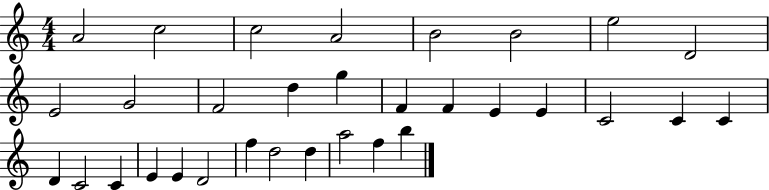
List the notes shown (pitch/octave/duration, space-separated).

A4/h C5/h C5/h A4/h B4/h B4/h E5/h D4/h E4/h G4/h F4/h D5/q G5/q F4/q F4/q E4/q E4/q C4/h C4/q C4/q D4/q C4/h C4/q E4/q E4/q D4/h F5/q D5/h D5/q A5/h F5/q B5/q